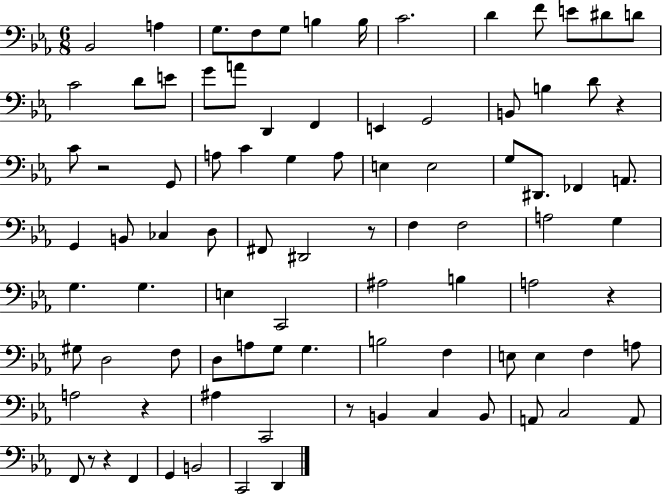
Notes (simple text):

Bb2/h A3/q G3/e. F3/e G3/e B3/q B3/s C4/h. D4/q F4/e E4/e D#4/e D4/e C4/h D4/e E4/e G4/e A4/e D2/q F2/q E2/q G2/h B2/e B3/q D4/e R/q C4/e R/h G2/e A3/e C4/q G3/q A3/e E3/q E3/h G3/e D#2/e. Fb2/q A2/e. G2/q B2/e Cb3/q D3/e F#2/e D#2/h R/e F3/q F3/h A3/h G3/q G3/q. G3/q. E3/q C2/h A#3/h B3/q A3/h R/q G#3/e D3/h F3/e D3/e A3/e G3/e G3/q. B3/h F3/q E3/e E3/q F3/q A3/e A3/h R/q A#3/q C2/h R/e B2/q C3/q B2/e A2/e C3/h A2/e F2/e R/e R/q F2/q G2/q B2/h C2/h D2/q